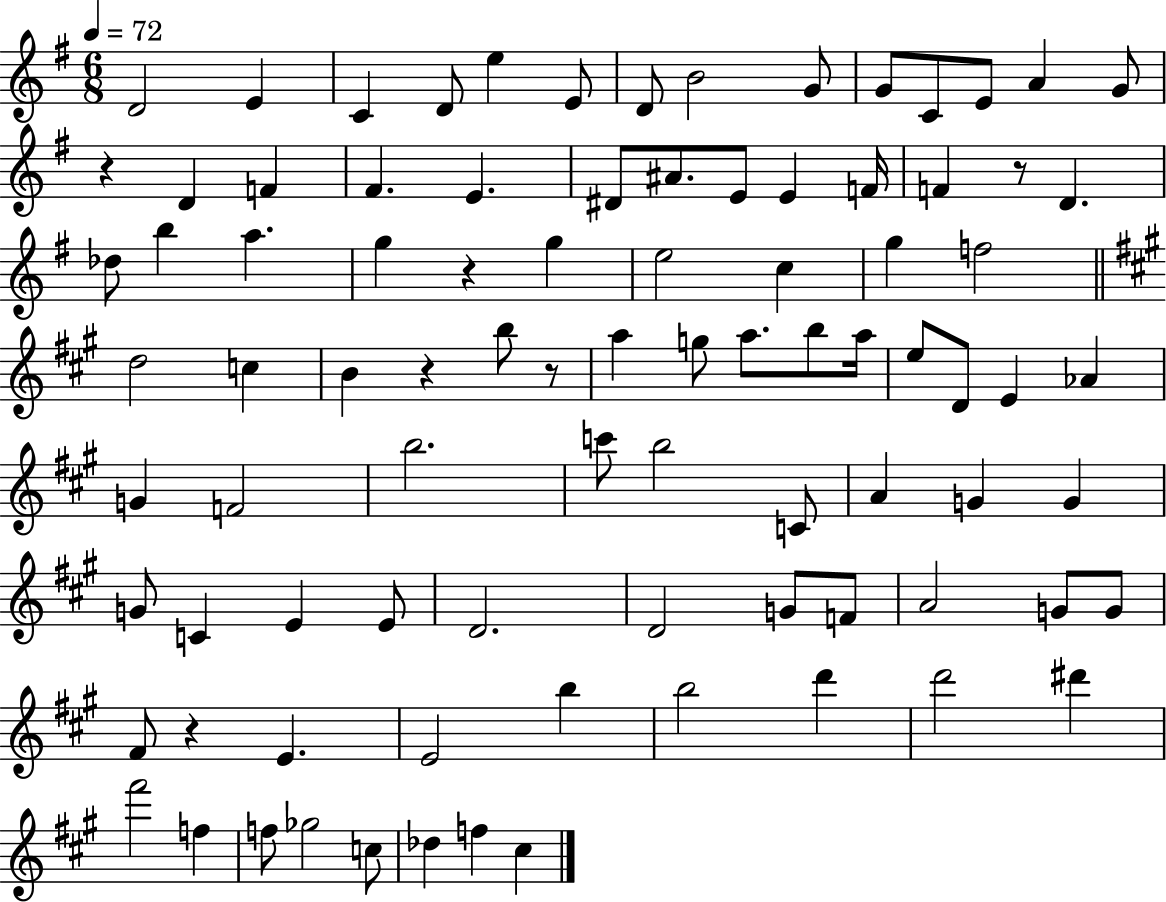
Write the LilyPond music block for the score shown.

{
  \clef treble
  \numericTimeSignature
  \time 6/8
  \key g \major
  \tempo 4 = 72
  d'2 e'4 | c'4 d'8 e''4 e'8 | d'8 b'2 g'8 | g'8 c'8 e'8 a'4 g'8 | \break r4 d'4 f'4 | fis'4. e'4. | dis'8 ais'8. e'8 e'4 f'16 | f'4 r8 d'4. | \break des''8 b''4 a''4. | g''4 r4 g''4 | e''2 c''4 | g''4 f''2 | \break \bar "||" \break \key a \major d''2 c''4 | b'4 r4 b''8 r8 | a''4 g''8 a''8. b''8 a''16 | e''8 d'8 e'4 aes'4 | \break g'4 f'2 | b''2. | c'''8 b''2 c'8 | a'4 g'4 g'4 | \break g'8 c'4 e'4 e'8 | d'2. | d'2 g'8 f'8 | a'2 g'8 g'8 | \break fis'8 r4 e'4. | e'2 b''4 | b''2 d'''4 | d'''2 dis'''4 | \break fis'''2 f''4 | f''8 ges''2 c''8 | des''4 f''4 cis''4 | \bar "|."
}